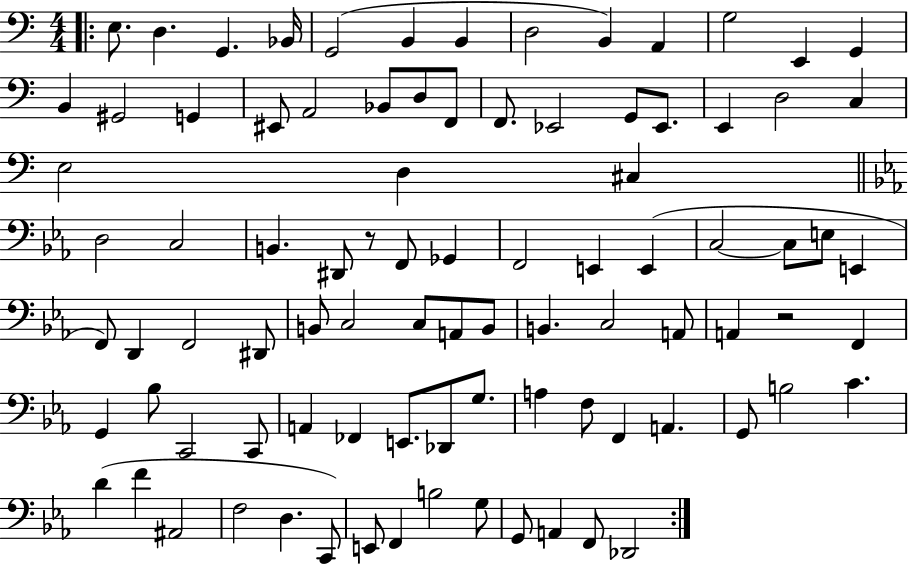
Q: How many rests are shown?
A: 2